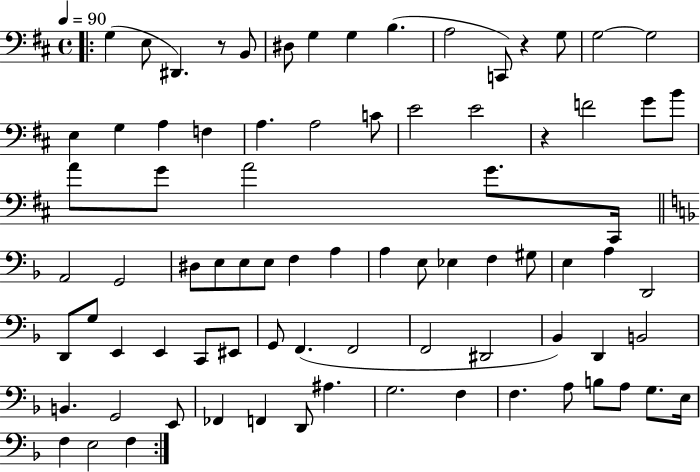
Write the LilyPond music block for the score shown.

{
  \clef bass
  \time 4/4
  \defaultTimeSignature
  \key d \major
  \tempo 4 = 90
  \repeat volta 2 { \bar ".|:" g4( e8 dis,4.) r8 b,8 | dis8 g4 g4 b4.( | a2 c,8) r4 g8 | g2~ g2 | \break e4 g4 a4 f4 | a4. a2 c'8 | e'2 e'2 | r4 f'2 g'8 b'8 | \break a'8 g'8 a'2 g'8. cis,16 | \bar "||" \break \key f \major a,2 g,2 | dis8 e8 e8 e8 f4 a4 | a4 e8 ees4 f4 gis8 | e4 a4 d,2 | \break d,8 g8 e,4 e,4 c,8 eis,8 | g,8 f,4.( f,2 | f,2 dis,2 | bes,4) d,4 b,2 | \break b,4. g,2 e,8 | fes,4 f,4 d,8 ais4. | g2. f4 | f4. a8 b8 a8 g8. e16 | \break f4 e2 f4 | }
}